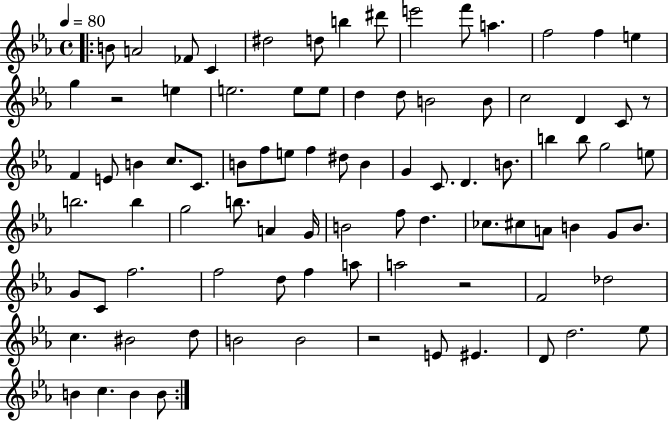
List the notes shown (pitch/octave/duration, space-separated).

B4/e A4/h Fb4/e C4/q D#5/h D5/e B5/q D#6/e E6/h F6/e A5/q. F5/h F5/q E5/q G5/q R/h E5/q E5/h. E5/e E5/e D5/q D5/e B4/h B4/e C5/h D4/q C4/e R/e F4/q E4/e B4/q C5/e. C4/e. B4/e F5/e E5/e F5/q D#5/e B4/q G4/q C4/e. D4/q. B4/e. B5/q B5/e G5/h E5/e B5/h. B5/q G5/h B5/e. A4/q G4/s B4/h F5/e D5/q. Cb5/e. C#5/e A4/e B4/q G4/e B4/e. G4/e C4/e F5/h. F5/h D5/e F5/q A5/e A5/h R/h F4/h Db5/h C5/q. B#4/h D5/e B4/h B4/h R/h E4/e E#4/q. D4/e D5/h. Eb5/e B4/q C5/q. B4/q B4/e